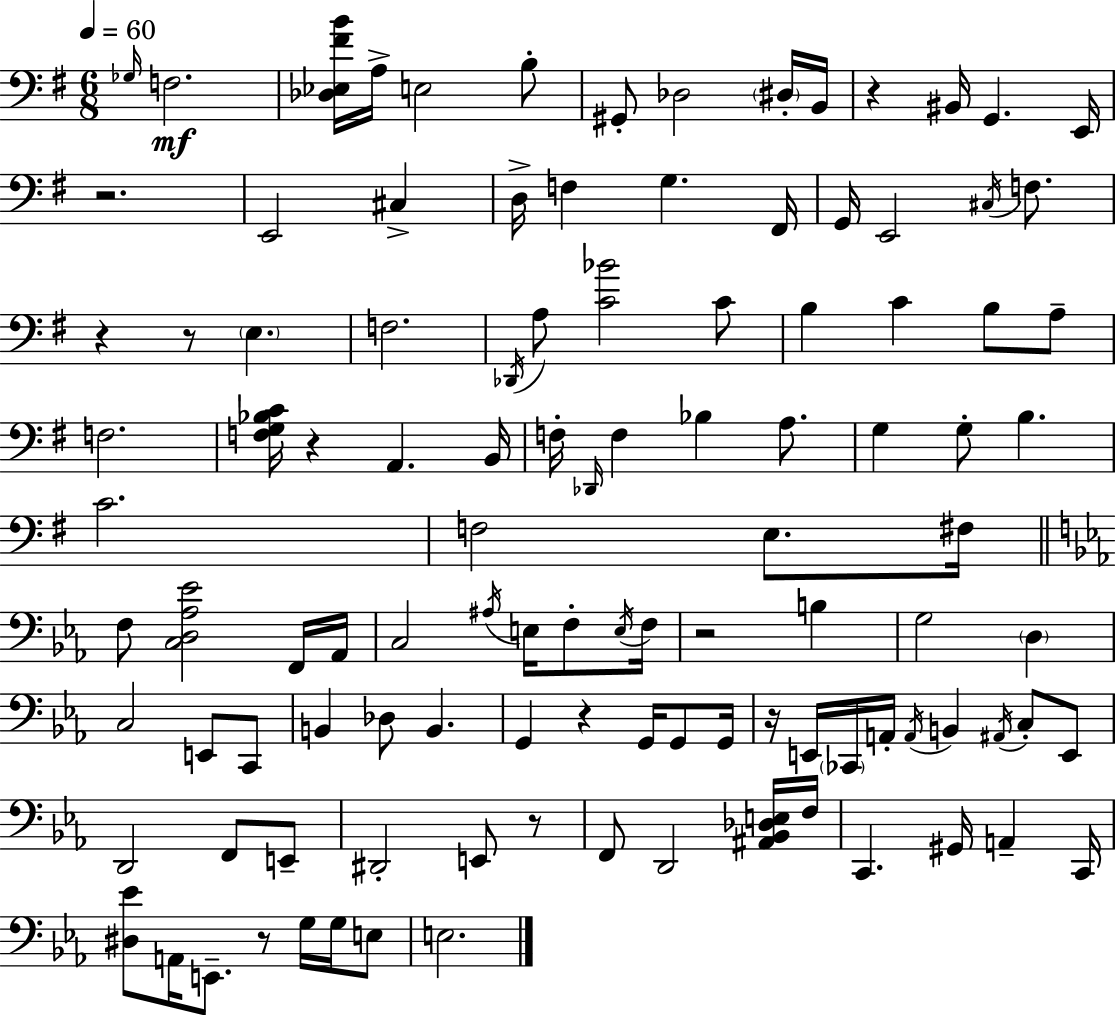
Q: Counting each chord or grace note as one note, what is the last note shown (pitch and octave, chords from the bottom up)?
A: E3